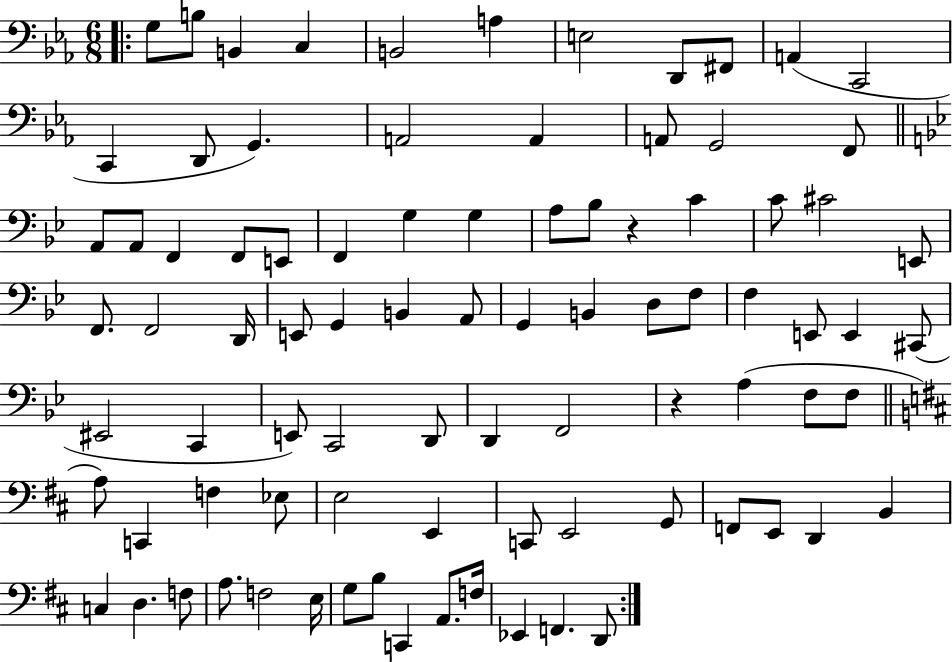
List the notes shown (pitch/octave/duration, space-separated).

G3/e B3/e B2/q C3/q B2/h A3/q E3/h D2/e F#2/e A2/q C2/h C2/q D2/e G2/q. A2/h A2/q A2/e G2/h F2/e A2/e A2/e F2/q F2/e E2/e F2/q G3/q G3/q A3/e Bb3/e R/q C4/q C4/e C#4/h E2/e F2/e. F2/h D2/s E2/e G2/q B2/q A2/e G2/q B2/q D3/e F3/e F3/q E2/e E2/q C#2/e E#2/h C2/q E2/e C2/h D2/e D2/q F2/h R/q A3/q F3/e F3/e A3/e C2/q F3/q Eb3/e E3/h E2/q C2/e E2/h G2/e F2/e E2/e D2/q B2/q C3/q D3/q. F3/e A3/e. F3/h E3/s G3/e B3/e C2/q A2/e. F3/s Eb2/q F2/q. D2/e